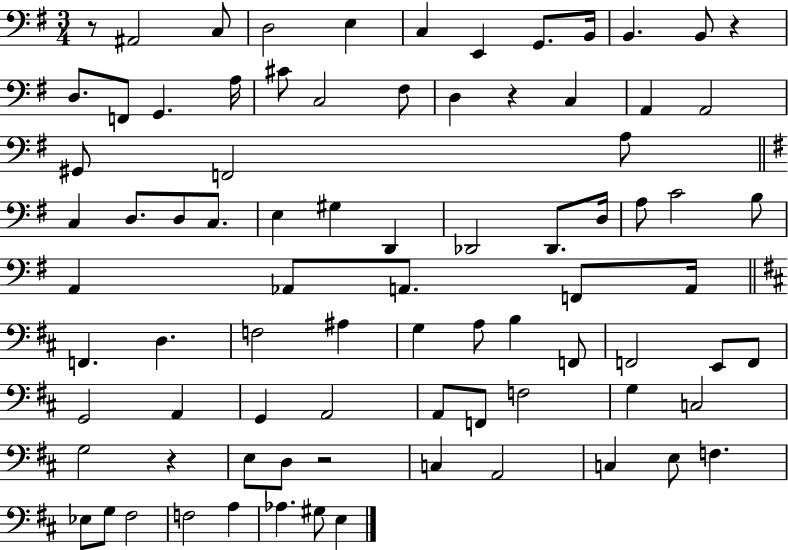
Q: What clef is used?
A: bass